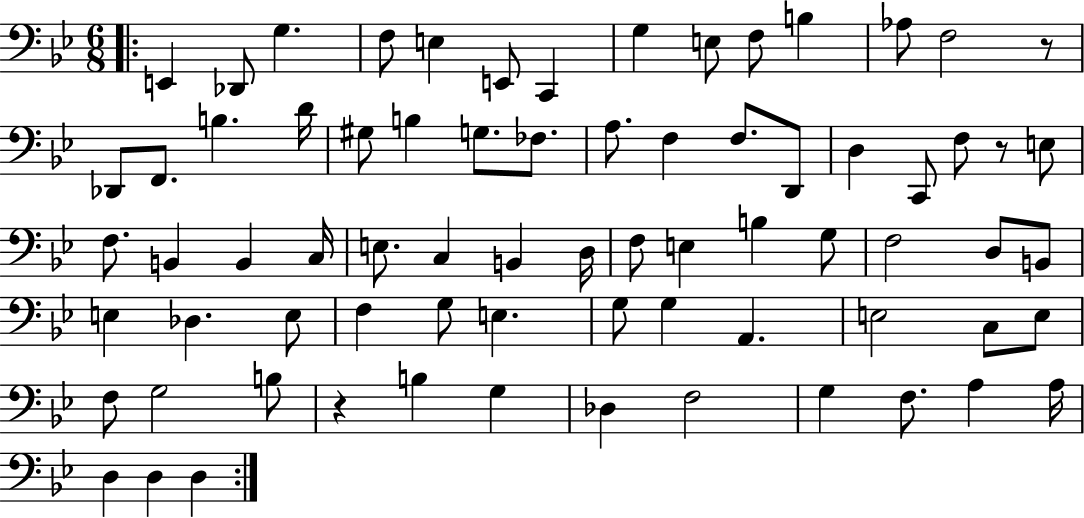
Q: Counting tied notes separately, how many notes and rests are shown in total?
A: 73